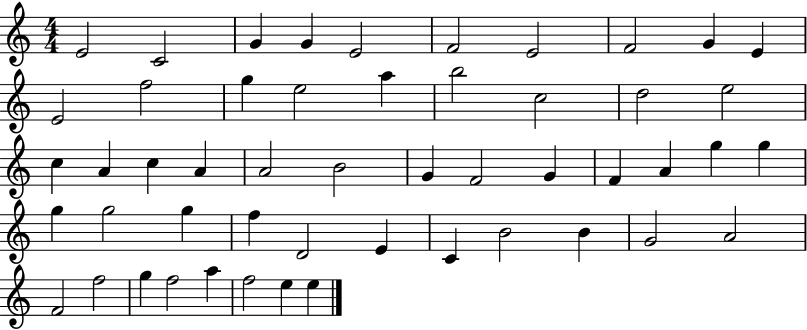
E4/h C4/h G4/q G4/q E4/h F4/h E4/h F4/h G4/q E4/q E4/h F5/h G5/q E5/h A5/q B5/h C5/h D5/h E5/h C5/q A4/q C5/q A4/q A4/h B4/h G4/q F4/h G4/q F4/q A4/q G5/q G5/q G5/q G5/h G5/q F5/q D4/h E4/q C4/q B4/h B4/q G4/h A4/h F4/h F5/h G5/q F5/h A5/q F5/h E5/q E5/q